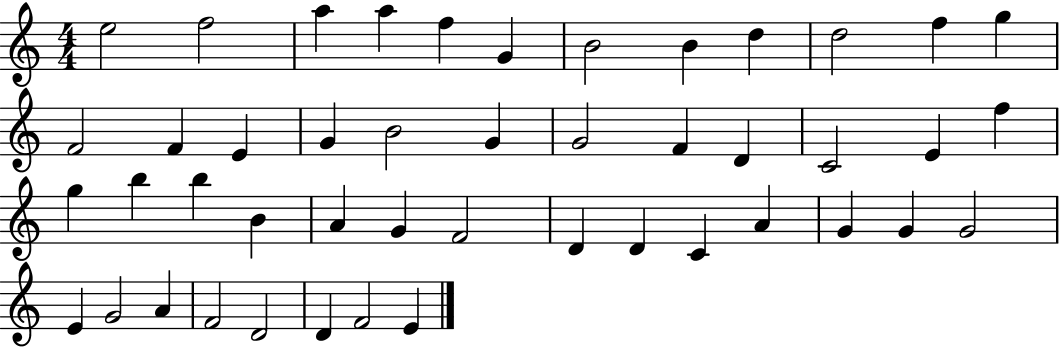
E5/h F5/h A5/q A5/q F5/q G4/q B4/h B4/q D5/q D5/h F5/q G5/q F4/h F4/q E4/q G4/q B4/h G4/q G4/h F4/q D4/q C4/h E4/q F5/q G5/q B5/q B5/q B4/q A4/q G4/q F4/h D4/q D4/q C4/q A4/q G4/q G4/q G4/h E4/q G4/h A4/q F4/h D4/h D4/q F4/h E4/q